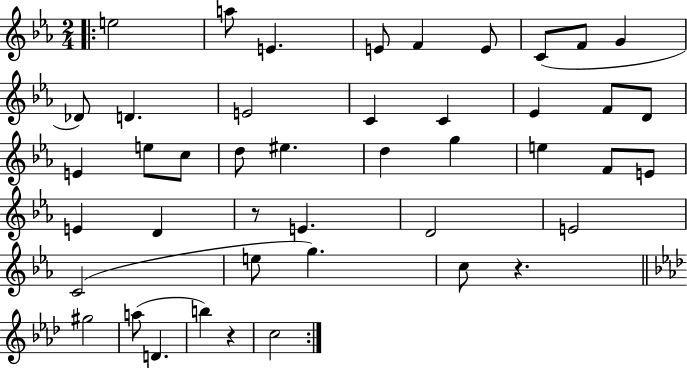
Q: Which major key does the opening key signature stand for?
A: Eb major